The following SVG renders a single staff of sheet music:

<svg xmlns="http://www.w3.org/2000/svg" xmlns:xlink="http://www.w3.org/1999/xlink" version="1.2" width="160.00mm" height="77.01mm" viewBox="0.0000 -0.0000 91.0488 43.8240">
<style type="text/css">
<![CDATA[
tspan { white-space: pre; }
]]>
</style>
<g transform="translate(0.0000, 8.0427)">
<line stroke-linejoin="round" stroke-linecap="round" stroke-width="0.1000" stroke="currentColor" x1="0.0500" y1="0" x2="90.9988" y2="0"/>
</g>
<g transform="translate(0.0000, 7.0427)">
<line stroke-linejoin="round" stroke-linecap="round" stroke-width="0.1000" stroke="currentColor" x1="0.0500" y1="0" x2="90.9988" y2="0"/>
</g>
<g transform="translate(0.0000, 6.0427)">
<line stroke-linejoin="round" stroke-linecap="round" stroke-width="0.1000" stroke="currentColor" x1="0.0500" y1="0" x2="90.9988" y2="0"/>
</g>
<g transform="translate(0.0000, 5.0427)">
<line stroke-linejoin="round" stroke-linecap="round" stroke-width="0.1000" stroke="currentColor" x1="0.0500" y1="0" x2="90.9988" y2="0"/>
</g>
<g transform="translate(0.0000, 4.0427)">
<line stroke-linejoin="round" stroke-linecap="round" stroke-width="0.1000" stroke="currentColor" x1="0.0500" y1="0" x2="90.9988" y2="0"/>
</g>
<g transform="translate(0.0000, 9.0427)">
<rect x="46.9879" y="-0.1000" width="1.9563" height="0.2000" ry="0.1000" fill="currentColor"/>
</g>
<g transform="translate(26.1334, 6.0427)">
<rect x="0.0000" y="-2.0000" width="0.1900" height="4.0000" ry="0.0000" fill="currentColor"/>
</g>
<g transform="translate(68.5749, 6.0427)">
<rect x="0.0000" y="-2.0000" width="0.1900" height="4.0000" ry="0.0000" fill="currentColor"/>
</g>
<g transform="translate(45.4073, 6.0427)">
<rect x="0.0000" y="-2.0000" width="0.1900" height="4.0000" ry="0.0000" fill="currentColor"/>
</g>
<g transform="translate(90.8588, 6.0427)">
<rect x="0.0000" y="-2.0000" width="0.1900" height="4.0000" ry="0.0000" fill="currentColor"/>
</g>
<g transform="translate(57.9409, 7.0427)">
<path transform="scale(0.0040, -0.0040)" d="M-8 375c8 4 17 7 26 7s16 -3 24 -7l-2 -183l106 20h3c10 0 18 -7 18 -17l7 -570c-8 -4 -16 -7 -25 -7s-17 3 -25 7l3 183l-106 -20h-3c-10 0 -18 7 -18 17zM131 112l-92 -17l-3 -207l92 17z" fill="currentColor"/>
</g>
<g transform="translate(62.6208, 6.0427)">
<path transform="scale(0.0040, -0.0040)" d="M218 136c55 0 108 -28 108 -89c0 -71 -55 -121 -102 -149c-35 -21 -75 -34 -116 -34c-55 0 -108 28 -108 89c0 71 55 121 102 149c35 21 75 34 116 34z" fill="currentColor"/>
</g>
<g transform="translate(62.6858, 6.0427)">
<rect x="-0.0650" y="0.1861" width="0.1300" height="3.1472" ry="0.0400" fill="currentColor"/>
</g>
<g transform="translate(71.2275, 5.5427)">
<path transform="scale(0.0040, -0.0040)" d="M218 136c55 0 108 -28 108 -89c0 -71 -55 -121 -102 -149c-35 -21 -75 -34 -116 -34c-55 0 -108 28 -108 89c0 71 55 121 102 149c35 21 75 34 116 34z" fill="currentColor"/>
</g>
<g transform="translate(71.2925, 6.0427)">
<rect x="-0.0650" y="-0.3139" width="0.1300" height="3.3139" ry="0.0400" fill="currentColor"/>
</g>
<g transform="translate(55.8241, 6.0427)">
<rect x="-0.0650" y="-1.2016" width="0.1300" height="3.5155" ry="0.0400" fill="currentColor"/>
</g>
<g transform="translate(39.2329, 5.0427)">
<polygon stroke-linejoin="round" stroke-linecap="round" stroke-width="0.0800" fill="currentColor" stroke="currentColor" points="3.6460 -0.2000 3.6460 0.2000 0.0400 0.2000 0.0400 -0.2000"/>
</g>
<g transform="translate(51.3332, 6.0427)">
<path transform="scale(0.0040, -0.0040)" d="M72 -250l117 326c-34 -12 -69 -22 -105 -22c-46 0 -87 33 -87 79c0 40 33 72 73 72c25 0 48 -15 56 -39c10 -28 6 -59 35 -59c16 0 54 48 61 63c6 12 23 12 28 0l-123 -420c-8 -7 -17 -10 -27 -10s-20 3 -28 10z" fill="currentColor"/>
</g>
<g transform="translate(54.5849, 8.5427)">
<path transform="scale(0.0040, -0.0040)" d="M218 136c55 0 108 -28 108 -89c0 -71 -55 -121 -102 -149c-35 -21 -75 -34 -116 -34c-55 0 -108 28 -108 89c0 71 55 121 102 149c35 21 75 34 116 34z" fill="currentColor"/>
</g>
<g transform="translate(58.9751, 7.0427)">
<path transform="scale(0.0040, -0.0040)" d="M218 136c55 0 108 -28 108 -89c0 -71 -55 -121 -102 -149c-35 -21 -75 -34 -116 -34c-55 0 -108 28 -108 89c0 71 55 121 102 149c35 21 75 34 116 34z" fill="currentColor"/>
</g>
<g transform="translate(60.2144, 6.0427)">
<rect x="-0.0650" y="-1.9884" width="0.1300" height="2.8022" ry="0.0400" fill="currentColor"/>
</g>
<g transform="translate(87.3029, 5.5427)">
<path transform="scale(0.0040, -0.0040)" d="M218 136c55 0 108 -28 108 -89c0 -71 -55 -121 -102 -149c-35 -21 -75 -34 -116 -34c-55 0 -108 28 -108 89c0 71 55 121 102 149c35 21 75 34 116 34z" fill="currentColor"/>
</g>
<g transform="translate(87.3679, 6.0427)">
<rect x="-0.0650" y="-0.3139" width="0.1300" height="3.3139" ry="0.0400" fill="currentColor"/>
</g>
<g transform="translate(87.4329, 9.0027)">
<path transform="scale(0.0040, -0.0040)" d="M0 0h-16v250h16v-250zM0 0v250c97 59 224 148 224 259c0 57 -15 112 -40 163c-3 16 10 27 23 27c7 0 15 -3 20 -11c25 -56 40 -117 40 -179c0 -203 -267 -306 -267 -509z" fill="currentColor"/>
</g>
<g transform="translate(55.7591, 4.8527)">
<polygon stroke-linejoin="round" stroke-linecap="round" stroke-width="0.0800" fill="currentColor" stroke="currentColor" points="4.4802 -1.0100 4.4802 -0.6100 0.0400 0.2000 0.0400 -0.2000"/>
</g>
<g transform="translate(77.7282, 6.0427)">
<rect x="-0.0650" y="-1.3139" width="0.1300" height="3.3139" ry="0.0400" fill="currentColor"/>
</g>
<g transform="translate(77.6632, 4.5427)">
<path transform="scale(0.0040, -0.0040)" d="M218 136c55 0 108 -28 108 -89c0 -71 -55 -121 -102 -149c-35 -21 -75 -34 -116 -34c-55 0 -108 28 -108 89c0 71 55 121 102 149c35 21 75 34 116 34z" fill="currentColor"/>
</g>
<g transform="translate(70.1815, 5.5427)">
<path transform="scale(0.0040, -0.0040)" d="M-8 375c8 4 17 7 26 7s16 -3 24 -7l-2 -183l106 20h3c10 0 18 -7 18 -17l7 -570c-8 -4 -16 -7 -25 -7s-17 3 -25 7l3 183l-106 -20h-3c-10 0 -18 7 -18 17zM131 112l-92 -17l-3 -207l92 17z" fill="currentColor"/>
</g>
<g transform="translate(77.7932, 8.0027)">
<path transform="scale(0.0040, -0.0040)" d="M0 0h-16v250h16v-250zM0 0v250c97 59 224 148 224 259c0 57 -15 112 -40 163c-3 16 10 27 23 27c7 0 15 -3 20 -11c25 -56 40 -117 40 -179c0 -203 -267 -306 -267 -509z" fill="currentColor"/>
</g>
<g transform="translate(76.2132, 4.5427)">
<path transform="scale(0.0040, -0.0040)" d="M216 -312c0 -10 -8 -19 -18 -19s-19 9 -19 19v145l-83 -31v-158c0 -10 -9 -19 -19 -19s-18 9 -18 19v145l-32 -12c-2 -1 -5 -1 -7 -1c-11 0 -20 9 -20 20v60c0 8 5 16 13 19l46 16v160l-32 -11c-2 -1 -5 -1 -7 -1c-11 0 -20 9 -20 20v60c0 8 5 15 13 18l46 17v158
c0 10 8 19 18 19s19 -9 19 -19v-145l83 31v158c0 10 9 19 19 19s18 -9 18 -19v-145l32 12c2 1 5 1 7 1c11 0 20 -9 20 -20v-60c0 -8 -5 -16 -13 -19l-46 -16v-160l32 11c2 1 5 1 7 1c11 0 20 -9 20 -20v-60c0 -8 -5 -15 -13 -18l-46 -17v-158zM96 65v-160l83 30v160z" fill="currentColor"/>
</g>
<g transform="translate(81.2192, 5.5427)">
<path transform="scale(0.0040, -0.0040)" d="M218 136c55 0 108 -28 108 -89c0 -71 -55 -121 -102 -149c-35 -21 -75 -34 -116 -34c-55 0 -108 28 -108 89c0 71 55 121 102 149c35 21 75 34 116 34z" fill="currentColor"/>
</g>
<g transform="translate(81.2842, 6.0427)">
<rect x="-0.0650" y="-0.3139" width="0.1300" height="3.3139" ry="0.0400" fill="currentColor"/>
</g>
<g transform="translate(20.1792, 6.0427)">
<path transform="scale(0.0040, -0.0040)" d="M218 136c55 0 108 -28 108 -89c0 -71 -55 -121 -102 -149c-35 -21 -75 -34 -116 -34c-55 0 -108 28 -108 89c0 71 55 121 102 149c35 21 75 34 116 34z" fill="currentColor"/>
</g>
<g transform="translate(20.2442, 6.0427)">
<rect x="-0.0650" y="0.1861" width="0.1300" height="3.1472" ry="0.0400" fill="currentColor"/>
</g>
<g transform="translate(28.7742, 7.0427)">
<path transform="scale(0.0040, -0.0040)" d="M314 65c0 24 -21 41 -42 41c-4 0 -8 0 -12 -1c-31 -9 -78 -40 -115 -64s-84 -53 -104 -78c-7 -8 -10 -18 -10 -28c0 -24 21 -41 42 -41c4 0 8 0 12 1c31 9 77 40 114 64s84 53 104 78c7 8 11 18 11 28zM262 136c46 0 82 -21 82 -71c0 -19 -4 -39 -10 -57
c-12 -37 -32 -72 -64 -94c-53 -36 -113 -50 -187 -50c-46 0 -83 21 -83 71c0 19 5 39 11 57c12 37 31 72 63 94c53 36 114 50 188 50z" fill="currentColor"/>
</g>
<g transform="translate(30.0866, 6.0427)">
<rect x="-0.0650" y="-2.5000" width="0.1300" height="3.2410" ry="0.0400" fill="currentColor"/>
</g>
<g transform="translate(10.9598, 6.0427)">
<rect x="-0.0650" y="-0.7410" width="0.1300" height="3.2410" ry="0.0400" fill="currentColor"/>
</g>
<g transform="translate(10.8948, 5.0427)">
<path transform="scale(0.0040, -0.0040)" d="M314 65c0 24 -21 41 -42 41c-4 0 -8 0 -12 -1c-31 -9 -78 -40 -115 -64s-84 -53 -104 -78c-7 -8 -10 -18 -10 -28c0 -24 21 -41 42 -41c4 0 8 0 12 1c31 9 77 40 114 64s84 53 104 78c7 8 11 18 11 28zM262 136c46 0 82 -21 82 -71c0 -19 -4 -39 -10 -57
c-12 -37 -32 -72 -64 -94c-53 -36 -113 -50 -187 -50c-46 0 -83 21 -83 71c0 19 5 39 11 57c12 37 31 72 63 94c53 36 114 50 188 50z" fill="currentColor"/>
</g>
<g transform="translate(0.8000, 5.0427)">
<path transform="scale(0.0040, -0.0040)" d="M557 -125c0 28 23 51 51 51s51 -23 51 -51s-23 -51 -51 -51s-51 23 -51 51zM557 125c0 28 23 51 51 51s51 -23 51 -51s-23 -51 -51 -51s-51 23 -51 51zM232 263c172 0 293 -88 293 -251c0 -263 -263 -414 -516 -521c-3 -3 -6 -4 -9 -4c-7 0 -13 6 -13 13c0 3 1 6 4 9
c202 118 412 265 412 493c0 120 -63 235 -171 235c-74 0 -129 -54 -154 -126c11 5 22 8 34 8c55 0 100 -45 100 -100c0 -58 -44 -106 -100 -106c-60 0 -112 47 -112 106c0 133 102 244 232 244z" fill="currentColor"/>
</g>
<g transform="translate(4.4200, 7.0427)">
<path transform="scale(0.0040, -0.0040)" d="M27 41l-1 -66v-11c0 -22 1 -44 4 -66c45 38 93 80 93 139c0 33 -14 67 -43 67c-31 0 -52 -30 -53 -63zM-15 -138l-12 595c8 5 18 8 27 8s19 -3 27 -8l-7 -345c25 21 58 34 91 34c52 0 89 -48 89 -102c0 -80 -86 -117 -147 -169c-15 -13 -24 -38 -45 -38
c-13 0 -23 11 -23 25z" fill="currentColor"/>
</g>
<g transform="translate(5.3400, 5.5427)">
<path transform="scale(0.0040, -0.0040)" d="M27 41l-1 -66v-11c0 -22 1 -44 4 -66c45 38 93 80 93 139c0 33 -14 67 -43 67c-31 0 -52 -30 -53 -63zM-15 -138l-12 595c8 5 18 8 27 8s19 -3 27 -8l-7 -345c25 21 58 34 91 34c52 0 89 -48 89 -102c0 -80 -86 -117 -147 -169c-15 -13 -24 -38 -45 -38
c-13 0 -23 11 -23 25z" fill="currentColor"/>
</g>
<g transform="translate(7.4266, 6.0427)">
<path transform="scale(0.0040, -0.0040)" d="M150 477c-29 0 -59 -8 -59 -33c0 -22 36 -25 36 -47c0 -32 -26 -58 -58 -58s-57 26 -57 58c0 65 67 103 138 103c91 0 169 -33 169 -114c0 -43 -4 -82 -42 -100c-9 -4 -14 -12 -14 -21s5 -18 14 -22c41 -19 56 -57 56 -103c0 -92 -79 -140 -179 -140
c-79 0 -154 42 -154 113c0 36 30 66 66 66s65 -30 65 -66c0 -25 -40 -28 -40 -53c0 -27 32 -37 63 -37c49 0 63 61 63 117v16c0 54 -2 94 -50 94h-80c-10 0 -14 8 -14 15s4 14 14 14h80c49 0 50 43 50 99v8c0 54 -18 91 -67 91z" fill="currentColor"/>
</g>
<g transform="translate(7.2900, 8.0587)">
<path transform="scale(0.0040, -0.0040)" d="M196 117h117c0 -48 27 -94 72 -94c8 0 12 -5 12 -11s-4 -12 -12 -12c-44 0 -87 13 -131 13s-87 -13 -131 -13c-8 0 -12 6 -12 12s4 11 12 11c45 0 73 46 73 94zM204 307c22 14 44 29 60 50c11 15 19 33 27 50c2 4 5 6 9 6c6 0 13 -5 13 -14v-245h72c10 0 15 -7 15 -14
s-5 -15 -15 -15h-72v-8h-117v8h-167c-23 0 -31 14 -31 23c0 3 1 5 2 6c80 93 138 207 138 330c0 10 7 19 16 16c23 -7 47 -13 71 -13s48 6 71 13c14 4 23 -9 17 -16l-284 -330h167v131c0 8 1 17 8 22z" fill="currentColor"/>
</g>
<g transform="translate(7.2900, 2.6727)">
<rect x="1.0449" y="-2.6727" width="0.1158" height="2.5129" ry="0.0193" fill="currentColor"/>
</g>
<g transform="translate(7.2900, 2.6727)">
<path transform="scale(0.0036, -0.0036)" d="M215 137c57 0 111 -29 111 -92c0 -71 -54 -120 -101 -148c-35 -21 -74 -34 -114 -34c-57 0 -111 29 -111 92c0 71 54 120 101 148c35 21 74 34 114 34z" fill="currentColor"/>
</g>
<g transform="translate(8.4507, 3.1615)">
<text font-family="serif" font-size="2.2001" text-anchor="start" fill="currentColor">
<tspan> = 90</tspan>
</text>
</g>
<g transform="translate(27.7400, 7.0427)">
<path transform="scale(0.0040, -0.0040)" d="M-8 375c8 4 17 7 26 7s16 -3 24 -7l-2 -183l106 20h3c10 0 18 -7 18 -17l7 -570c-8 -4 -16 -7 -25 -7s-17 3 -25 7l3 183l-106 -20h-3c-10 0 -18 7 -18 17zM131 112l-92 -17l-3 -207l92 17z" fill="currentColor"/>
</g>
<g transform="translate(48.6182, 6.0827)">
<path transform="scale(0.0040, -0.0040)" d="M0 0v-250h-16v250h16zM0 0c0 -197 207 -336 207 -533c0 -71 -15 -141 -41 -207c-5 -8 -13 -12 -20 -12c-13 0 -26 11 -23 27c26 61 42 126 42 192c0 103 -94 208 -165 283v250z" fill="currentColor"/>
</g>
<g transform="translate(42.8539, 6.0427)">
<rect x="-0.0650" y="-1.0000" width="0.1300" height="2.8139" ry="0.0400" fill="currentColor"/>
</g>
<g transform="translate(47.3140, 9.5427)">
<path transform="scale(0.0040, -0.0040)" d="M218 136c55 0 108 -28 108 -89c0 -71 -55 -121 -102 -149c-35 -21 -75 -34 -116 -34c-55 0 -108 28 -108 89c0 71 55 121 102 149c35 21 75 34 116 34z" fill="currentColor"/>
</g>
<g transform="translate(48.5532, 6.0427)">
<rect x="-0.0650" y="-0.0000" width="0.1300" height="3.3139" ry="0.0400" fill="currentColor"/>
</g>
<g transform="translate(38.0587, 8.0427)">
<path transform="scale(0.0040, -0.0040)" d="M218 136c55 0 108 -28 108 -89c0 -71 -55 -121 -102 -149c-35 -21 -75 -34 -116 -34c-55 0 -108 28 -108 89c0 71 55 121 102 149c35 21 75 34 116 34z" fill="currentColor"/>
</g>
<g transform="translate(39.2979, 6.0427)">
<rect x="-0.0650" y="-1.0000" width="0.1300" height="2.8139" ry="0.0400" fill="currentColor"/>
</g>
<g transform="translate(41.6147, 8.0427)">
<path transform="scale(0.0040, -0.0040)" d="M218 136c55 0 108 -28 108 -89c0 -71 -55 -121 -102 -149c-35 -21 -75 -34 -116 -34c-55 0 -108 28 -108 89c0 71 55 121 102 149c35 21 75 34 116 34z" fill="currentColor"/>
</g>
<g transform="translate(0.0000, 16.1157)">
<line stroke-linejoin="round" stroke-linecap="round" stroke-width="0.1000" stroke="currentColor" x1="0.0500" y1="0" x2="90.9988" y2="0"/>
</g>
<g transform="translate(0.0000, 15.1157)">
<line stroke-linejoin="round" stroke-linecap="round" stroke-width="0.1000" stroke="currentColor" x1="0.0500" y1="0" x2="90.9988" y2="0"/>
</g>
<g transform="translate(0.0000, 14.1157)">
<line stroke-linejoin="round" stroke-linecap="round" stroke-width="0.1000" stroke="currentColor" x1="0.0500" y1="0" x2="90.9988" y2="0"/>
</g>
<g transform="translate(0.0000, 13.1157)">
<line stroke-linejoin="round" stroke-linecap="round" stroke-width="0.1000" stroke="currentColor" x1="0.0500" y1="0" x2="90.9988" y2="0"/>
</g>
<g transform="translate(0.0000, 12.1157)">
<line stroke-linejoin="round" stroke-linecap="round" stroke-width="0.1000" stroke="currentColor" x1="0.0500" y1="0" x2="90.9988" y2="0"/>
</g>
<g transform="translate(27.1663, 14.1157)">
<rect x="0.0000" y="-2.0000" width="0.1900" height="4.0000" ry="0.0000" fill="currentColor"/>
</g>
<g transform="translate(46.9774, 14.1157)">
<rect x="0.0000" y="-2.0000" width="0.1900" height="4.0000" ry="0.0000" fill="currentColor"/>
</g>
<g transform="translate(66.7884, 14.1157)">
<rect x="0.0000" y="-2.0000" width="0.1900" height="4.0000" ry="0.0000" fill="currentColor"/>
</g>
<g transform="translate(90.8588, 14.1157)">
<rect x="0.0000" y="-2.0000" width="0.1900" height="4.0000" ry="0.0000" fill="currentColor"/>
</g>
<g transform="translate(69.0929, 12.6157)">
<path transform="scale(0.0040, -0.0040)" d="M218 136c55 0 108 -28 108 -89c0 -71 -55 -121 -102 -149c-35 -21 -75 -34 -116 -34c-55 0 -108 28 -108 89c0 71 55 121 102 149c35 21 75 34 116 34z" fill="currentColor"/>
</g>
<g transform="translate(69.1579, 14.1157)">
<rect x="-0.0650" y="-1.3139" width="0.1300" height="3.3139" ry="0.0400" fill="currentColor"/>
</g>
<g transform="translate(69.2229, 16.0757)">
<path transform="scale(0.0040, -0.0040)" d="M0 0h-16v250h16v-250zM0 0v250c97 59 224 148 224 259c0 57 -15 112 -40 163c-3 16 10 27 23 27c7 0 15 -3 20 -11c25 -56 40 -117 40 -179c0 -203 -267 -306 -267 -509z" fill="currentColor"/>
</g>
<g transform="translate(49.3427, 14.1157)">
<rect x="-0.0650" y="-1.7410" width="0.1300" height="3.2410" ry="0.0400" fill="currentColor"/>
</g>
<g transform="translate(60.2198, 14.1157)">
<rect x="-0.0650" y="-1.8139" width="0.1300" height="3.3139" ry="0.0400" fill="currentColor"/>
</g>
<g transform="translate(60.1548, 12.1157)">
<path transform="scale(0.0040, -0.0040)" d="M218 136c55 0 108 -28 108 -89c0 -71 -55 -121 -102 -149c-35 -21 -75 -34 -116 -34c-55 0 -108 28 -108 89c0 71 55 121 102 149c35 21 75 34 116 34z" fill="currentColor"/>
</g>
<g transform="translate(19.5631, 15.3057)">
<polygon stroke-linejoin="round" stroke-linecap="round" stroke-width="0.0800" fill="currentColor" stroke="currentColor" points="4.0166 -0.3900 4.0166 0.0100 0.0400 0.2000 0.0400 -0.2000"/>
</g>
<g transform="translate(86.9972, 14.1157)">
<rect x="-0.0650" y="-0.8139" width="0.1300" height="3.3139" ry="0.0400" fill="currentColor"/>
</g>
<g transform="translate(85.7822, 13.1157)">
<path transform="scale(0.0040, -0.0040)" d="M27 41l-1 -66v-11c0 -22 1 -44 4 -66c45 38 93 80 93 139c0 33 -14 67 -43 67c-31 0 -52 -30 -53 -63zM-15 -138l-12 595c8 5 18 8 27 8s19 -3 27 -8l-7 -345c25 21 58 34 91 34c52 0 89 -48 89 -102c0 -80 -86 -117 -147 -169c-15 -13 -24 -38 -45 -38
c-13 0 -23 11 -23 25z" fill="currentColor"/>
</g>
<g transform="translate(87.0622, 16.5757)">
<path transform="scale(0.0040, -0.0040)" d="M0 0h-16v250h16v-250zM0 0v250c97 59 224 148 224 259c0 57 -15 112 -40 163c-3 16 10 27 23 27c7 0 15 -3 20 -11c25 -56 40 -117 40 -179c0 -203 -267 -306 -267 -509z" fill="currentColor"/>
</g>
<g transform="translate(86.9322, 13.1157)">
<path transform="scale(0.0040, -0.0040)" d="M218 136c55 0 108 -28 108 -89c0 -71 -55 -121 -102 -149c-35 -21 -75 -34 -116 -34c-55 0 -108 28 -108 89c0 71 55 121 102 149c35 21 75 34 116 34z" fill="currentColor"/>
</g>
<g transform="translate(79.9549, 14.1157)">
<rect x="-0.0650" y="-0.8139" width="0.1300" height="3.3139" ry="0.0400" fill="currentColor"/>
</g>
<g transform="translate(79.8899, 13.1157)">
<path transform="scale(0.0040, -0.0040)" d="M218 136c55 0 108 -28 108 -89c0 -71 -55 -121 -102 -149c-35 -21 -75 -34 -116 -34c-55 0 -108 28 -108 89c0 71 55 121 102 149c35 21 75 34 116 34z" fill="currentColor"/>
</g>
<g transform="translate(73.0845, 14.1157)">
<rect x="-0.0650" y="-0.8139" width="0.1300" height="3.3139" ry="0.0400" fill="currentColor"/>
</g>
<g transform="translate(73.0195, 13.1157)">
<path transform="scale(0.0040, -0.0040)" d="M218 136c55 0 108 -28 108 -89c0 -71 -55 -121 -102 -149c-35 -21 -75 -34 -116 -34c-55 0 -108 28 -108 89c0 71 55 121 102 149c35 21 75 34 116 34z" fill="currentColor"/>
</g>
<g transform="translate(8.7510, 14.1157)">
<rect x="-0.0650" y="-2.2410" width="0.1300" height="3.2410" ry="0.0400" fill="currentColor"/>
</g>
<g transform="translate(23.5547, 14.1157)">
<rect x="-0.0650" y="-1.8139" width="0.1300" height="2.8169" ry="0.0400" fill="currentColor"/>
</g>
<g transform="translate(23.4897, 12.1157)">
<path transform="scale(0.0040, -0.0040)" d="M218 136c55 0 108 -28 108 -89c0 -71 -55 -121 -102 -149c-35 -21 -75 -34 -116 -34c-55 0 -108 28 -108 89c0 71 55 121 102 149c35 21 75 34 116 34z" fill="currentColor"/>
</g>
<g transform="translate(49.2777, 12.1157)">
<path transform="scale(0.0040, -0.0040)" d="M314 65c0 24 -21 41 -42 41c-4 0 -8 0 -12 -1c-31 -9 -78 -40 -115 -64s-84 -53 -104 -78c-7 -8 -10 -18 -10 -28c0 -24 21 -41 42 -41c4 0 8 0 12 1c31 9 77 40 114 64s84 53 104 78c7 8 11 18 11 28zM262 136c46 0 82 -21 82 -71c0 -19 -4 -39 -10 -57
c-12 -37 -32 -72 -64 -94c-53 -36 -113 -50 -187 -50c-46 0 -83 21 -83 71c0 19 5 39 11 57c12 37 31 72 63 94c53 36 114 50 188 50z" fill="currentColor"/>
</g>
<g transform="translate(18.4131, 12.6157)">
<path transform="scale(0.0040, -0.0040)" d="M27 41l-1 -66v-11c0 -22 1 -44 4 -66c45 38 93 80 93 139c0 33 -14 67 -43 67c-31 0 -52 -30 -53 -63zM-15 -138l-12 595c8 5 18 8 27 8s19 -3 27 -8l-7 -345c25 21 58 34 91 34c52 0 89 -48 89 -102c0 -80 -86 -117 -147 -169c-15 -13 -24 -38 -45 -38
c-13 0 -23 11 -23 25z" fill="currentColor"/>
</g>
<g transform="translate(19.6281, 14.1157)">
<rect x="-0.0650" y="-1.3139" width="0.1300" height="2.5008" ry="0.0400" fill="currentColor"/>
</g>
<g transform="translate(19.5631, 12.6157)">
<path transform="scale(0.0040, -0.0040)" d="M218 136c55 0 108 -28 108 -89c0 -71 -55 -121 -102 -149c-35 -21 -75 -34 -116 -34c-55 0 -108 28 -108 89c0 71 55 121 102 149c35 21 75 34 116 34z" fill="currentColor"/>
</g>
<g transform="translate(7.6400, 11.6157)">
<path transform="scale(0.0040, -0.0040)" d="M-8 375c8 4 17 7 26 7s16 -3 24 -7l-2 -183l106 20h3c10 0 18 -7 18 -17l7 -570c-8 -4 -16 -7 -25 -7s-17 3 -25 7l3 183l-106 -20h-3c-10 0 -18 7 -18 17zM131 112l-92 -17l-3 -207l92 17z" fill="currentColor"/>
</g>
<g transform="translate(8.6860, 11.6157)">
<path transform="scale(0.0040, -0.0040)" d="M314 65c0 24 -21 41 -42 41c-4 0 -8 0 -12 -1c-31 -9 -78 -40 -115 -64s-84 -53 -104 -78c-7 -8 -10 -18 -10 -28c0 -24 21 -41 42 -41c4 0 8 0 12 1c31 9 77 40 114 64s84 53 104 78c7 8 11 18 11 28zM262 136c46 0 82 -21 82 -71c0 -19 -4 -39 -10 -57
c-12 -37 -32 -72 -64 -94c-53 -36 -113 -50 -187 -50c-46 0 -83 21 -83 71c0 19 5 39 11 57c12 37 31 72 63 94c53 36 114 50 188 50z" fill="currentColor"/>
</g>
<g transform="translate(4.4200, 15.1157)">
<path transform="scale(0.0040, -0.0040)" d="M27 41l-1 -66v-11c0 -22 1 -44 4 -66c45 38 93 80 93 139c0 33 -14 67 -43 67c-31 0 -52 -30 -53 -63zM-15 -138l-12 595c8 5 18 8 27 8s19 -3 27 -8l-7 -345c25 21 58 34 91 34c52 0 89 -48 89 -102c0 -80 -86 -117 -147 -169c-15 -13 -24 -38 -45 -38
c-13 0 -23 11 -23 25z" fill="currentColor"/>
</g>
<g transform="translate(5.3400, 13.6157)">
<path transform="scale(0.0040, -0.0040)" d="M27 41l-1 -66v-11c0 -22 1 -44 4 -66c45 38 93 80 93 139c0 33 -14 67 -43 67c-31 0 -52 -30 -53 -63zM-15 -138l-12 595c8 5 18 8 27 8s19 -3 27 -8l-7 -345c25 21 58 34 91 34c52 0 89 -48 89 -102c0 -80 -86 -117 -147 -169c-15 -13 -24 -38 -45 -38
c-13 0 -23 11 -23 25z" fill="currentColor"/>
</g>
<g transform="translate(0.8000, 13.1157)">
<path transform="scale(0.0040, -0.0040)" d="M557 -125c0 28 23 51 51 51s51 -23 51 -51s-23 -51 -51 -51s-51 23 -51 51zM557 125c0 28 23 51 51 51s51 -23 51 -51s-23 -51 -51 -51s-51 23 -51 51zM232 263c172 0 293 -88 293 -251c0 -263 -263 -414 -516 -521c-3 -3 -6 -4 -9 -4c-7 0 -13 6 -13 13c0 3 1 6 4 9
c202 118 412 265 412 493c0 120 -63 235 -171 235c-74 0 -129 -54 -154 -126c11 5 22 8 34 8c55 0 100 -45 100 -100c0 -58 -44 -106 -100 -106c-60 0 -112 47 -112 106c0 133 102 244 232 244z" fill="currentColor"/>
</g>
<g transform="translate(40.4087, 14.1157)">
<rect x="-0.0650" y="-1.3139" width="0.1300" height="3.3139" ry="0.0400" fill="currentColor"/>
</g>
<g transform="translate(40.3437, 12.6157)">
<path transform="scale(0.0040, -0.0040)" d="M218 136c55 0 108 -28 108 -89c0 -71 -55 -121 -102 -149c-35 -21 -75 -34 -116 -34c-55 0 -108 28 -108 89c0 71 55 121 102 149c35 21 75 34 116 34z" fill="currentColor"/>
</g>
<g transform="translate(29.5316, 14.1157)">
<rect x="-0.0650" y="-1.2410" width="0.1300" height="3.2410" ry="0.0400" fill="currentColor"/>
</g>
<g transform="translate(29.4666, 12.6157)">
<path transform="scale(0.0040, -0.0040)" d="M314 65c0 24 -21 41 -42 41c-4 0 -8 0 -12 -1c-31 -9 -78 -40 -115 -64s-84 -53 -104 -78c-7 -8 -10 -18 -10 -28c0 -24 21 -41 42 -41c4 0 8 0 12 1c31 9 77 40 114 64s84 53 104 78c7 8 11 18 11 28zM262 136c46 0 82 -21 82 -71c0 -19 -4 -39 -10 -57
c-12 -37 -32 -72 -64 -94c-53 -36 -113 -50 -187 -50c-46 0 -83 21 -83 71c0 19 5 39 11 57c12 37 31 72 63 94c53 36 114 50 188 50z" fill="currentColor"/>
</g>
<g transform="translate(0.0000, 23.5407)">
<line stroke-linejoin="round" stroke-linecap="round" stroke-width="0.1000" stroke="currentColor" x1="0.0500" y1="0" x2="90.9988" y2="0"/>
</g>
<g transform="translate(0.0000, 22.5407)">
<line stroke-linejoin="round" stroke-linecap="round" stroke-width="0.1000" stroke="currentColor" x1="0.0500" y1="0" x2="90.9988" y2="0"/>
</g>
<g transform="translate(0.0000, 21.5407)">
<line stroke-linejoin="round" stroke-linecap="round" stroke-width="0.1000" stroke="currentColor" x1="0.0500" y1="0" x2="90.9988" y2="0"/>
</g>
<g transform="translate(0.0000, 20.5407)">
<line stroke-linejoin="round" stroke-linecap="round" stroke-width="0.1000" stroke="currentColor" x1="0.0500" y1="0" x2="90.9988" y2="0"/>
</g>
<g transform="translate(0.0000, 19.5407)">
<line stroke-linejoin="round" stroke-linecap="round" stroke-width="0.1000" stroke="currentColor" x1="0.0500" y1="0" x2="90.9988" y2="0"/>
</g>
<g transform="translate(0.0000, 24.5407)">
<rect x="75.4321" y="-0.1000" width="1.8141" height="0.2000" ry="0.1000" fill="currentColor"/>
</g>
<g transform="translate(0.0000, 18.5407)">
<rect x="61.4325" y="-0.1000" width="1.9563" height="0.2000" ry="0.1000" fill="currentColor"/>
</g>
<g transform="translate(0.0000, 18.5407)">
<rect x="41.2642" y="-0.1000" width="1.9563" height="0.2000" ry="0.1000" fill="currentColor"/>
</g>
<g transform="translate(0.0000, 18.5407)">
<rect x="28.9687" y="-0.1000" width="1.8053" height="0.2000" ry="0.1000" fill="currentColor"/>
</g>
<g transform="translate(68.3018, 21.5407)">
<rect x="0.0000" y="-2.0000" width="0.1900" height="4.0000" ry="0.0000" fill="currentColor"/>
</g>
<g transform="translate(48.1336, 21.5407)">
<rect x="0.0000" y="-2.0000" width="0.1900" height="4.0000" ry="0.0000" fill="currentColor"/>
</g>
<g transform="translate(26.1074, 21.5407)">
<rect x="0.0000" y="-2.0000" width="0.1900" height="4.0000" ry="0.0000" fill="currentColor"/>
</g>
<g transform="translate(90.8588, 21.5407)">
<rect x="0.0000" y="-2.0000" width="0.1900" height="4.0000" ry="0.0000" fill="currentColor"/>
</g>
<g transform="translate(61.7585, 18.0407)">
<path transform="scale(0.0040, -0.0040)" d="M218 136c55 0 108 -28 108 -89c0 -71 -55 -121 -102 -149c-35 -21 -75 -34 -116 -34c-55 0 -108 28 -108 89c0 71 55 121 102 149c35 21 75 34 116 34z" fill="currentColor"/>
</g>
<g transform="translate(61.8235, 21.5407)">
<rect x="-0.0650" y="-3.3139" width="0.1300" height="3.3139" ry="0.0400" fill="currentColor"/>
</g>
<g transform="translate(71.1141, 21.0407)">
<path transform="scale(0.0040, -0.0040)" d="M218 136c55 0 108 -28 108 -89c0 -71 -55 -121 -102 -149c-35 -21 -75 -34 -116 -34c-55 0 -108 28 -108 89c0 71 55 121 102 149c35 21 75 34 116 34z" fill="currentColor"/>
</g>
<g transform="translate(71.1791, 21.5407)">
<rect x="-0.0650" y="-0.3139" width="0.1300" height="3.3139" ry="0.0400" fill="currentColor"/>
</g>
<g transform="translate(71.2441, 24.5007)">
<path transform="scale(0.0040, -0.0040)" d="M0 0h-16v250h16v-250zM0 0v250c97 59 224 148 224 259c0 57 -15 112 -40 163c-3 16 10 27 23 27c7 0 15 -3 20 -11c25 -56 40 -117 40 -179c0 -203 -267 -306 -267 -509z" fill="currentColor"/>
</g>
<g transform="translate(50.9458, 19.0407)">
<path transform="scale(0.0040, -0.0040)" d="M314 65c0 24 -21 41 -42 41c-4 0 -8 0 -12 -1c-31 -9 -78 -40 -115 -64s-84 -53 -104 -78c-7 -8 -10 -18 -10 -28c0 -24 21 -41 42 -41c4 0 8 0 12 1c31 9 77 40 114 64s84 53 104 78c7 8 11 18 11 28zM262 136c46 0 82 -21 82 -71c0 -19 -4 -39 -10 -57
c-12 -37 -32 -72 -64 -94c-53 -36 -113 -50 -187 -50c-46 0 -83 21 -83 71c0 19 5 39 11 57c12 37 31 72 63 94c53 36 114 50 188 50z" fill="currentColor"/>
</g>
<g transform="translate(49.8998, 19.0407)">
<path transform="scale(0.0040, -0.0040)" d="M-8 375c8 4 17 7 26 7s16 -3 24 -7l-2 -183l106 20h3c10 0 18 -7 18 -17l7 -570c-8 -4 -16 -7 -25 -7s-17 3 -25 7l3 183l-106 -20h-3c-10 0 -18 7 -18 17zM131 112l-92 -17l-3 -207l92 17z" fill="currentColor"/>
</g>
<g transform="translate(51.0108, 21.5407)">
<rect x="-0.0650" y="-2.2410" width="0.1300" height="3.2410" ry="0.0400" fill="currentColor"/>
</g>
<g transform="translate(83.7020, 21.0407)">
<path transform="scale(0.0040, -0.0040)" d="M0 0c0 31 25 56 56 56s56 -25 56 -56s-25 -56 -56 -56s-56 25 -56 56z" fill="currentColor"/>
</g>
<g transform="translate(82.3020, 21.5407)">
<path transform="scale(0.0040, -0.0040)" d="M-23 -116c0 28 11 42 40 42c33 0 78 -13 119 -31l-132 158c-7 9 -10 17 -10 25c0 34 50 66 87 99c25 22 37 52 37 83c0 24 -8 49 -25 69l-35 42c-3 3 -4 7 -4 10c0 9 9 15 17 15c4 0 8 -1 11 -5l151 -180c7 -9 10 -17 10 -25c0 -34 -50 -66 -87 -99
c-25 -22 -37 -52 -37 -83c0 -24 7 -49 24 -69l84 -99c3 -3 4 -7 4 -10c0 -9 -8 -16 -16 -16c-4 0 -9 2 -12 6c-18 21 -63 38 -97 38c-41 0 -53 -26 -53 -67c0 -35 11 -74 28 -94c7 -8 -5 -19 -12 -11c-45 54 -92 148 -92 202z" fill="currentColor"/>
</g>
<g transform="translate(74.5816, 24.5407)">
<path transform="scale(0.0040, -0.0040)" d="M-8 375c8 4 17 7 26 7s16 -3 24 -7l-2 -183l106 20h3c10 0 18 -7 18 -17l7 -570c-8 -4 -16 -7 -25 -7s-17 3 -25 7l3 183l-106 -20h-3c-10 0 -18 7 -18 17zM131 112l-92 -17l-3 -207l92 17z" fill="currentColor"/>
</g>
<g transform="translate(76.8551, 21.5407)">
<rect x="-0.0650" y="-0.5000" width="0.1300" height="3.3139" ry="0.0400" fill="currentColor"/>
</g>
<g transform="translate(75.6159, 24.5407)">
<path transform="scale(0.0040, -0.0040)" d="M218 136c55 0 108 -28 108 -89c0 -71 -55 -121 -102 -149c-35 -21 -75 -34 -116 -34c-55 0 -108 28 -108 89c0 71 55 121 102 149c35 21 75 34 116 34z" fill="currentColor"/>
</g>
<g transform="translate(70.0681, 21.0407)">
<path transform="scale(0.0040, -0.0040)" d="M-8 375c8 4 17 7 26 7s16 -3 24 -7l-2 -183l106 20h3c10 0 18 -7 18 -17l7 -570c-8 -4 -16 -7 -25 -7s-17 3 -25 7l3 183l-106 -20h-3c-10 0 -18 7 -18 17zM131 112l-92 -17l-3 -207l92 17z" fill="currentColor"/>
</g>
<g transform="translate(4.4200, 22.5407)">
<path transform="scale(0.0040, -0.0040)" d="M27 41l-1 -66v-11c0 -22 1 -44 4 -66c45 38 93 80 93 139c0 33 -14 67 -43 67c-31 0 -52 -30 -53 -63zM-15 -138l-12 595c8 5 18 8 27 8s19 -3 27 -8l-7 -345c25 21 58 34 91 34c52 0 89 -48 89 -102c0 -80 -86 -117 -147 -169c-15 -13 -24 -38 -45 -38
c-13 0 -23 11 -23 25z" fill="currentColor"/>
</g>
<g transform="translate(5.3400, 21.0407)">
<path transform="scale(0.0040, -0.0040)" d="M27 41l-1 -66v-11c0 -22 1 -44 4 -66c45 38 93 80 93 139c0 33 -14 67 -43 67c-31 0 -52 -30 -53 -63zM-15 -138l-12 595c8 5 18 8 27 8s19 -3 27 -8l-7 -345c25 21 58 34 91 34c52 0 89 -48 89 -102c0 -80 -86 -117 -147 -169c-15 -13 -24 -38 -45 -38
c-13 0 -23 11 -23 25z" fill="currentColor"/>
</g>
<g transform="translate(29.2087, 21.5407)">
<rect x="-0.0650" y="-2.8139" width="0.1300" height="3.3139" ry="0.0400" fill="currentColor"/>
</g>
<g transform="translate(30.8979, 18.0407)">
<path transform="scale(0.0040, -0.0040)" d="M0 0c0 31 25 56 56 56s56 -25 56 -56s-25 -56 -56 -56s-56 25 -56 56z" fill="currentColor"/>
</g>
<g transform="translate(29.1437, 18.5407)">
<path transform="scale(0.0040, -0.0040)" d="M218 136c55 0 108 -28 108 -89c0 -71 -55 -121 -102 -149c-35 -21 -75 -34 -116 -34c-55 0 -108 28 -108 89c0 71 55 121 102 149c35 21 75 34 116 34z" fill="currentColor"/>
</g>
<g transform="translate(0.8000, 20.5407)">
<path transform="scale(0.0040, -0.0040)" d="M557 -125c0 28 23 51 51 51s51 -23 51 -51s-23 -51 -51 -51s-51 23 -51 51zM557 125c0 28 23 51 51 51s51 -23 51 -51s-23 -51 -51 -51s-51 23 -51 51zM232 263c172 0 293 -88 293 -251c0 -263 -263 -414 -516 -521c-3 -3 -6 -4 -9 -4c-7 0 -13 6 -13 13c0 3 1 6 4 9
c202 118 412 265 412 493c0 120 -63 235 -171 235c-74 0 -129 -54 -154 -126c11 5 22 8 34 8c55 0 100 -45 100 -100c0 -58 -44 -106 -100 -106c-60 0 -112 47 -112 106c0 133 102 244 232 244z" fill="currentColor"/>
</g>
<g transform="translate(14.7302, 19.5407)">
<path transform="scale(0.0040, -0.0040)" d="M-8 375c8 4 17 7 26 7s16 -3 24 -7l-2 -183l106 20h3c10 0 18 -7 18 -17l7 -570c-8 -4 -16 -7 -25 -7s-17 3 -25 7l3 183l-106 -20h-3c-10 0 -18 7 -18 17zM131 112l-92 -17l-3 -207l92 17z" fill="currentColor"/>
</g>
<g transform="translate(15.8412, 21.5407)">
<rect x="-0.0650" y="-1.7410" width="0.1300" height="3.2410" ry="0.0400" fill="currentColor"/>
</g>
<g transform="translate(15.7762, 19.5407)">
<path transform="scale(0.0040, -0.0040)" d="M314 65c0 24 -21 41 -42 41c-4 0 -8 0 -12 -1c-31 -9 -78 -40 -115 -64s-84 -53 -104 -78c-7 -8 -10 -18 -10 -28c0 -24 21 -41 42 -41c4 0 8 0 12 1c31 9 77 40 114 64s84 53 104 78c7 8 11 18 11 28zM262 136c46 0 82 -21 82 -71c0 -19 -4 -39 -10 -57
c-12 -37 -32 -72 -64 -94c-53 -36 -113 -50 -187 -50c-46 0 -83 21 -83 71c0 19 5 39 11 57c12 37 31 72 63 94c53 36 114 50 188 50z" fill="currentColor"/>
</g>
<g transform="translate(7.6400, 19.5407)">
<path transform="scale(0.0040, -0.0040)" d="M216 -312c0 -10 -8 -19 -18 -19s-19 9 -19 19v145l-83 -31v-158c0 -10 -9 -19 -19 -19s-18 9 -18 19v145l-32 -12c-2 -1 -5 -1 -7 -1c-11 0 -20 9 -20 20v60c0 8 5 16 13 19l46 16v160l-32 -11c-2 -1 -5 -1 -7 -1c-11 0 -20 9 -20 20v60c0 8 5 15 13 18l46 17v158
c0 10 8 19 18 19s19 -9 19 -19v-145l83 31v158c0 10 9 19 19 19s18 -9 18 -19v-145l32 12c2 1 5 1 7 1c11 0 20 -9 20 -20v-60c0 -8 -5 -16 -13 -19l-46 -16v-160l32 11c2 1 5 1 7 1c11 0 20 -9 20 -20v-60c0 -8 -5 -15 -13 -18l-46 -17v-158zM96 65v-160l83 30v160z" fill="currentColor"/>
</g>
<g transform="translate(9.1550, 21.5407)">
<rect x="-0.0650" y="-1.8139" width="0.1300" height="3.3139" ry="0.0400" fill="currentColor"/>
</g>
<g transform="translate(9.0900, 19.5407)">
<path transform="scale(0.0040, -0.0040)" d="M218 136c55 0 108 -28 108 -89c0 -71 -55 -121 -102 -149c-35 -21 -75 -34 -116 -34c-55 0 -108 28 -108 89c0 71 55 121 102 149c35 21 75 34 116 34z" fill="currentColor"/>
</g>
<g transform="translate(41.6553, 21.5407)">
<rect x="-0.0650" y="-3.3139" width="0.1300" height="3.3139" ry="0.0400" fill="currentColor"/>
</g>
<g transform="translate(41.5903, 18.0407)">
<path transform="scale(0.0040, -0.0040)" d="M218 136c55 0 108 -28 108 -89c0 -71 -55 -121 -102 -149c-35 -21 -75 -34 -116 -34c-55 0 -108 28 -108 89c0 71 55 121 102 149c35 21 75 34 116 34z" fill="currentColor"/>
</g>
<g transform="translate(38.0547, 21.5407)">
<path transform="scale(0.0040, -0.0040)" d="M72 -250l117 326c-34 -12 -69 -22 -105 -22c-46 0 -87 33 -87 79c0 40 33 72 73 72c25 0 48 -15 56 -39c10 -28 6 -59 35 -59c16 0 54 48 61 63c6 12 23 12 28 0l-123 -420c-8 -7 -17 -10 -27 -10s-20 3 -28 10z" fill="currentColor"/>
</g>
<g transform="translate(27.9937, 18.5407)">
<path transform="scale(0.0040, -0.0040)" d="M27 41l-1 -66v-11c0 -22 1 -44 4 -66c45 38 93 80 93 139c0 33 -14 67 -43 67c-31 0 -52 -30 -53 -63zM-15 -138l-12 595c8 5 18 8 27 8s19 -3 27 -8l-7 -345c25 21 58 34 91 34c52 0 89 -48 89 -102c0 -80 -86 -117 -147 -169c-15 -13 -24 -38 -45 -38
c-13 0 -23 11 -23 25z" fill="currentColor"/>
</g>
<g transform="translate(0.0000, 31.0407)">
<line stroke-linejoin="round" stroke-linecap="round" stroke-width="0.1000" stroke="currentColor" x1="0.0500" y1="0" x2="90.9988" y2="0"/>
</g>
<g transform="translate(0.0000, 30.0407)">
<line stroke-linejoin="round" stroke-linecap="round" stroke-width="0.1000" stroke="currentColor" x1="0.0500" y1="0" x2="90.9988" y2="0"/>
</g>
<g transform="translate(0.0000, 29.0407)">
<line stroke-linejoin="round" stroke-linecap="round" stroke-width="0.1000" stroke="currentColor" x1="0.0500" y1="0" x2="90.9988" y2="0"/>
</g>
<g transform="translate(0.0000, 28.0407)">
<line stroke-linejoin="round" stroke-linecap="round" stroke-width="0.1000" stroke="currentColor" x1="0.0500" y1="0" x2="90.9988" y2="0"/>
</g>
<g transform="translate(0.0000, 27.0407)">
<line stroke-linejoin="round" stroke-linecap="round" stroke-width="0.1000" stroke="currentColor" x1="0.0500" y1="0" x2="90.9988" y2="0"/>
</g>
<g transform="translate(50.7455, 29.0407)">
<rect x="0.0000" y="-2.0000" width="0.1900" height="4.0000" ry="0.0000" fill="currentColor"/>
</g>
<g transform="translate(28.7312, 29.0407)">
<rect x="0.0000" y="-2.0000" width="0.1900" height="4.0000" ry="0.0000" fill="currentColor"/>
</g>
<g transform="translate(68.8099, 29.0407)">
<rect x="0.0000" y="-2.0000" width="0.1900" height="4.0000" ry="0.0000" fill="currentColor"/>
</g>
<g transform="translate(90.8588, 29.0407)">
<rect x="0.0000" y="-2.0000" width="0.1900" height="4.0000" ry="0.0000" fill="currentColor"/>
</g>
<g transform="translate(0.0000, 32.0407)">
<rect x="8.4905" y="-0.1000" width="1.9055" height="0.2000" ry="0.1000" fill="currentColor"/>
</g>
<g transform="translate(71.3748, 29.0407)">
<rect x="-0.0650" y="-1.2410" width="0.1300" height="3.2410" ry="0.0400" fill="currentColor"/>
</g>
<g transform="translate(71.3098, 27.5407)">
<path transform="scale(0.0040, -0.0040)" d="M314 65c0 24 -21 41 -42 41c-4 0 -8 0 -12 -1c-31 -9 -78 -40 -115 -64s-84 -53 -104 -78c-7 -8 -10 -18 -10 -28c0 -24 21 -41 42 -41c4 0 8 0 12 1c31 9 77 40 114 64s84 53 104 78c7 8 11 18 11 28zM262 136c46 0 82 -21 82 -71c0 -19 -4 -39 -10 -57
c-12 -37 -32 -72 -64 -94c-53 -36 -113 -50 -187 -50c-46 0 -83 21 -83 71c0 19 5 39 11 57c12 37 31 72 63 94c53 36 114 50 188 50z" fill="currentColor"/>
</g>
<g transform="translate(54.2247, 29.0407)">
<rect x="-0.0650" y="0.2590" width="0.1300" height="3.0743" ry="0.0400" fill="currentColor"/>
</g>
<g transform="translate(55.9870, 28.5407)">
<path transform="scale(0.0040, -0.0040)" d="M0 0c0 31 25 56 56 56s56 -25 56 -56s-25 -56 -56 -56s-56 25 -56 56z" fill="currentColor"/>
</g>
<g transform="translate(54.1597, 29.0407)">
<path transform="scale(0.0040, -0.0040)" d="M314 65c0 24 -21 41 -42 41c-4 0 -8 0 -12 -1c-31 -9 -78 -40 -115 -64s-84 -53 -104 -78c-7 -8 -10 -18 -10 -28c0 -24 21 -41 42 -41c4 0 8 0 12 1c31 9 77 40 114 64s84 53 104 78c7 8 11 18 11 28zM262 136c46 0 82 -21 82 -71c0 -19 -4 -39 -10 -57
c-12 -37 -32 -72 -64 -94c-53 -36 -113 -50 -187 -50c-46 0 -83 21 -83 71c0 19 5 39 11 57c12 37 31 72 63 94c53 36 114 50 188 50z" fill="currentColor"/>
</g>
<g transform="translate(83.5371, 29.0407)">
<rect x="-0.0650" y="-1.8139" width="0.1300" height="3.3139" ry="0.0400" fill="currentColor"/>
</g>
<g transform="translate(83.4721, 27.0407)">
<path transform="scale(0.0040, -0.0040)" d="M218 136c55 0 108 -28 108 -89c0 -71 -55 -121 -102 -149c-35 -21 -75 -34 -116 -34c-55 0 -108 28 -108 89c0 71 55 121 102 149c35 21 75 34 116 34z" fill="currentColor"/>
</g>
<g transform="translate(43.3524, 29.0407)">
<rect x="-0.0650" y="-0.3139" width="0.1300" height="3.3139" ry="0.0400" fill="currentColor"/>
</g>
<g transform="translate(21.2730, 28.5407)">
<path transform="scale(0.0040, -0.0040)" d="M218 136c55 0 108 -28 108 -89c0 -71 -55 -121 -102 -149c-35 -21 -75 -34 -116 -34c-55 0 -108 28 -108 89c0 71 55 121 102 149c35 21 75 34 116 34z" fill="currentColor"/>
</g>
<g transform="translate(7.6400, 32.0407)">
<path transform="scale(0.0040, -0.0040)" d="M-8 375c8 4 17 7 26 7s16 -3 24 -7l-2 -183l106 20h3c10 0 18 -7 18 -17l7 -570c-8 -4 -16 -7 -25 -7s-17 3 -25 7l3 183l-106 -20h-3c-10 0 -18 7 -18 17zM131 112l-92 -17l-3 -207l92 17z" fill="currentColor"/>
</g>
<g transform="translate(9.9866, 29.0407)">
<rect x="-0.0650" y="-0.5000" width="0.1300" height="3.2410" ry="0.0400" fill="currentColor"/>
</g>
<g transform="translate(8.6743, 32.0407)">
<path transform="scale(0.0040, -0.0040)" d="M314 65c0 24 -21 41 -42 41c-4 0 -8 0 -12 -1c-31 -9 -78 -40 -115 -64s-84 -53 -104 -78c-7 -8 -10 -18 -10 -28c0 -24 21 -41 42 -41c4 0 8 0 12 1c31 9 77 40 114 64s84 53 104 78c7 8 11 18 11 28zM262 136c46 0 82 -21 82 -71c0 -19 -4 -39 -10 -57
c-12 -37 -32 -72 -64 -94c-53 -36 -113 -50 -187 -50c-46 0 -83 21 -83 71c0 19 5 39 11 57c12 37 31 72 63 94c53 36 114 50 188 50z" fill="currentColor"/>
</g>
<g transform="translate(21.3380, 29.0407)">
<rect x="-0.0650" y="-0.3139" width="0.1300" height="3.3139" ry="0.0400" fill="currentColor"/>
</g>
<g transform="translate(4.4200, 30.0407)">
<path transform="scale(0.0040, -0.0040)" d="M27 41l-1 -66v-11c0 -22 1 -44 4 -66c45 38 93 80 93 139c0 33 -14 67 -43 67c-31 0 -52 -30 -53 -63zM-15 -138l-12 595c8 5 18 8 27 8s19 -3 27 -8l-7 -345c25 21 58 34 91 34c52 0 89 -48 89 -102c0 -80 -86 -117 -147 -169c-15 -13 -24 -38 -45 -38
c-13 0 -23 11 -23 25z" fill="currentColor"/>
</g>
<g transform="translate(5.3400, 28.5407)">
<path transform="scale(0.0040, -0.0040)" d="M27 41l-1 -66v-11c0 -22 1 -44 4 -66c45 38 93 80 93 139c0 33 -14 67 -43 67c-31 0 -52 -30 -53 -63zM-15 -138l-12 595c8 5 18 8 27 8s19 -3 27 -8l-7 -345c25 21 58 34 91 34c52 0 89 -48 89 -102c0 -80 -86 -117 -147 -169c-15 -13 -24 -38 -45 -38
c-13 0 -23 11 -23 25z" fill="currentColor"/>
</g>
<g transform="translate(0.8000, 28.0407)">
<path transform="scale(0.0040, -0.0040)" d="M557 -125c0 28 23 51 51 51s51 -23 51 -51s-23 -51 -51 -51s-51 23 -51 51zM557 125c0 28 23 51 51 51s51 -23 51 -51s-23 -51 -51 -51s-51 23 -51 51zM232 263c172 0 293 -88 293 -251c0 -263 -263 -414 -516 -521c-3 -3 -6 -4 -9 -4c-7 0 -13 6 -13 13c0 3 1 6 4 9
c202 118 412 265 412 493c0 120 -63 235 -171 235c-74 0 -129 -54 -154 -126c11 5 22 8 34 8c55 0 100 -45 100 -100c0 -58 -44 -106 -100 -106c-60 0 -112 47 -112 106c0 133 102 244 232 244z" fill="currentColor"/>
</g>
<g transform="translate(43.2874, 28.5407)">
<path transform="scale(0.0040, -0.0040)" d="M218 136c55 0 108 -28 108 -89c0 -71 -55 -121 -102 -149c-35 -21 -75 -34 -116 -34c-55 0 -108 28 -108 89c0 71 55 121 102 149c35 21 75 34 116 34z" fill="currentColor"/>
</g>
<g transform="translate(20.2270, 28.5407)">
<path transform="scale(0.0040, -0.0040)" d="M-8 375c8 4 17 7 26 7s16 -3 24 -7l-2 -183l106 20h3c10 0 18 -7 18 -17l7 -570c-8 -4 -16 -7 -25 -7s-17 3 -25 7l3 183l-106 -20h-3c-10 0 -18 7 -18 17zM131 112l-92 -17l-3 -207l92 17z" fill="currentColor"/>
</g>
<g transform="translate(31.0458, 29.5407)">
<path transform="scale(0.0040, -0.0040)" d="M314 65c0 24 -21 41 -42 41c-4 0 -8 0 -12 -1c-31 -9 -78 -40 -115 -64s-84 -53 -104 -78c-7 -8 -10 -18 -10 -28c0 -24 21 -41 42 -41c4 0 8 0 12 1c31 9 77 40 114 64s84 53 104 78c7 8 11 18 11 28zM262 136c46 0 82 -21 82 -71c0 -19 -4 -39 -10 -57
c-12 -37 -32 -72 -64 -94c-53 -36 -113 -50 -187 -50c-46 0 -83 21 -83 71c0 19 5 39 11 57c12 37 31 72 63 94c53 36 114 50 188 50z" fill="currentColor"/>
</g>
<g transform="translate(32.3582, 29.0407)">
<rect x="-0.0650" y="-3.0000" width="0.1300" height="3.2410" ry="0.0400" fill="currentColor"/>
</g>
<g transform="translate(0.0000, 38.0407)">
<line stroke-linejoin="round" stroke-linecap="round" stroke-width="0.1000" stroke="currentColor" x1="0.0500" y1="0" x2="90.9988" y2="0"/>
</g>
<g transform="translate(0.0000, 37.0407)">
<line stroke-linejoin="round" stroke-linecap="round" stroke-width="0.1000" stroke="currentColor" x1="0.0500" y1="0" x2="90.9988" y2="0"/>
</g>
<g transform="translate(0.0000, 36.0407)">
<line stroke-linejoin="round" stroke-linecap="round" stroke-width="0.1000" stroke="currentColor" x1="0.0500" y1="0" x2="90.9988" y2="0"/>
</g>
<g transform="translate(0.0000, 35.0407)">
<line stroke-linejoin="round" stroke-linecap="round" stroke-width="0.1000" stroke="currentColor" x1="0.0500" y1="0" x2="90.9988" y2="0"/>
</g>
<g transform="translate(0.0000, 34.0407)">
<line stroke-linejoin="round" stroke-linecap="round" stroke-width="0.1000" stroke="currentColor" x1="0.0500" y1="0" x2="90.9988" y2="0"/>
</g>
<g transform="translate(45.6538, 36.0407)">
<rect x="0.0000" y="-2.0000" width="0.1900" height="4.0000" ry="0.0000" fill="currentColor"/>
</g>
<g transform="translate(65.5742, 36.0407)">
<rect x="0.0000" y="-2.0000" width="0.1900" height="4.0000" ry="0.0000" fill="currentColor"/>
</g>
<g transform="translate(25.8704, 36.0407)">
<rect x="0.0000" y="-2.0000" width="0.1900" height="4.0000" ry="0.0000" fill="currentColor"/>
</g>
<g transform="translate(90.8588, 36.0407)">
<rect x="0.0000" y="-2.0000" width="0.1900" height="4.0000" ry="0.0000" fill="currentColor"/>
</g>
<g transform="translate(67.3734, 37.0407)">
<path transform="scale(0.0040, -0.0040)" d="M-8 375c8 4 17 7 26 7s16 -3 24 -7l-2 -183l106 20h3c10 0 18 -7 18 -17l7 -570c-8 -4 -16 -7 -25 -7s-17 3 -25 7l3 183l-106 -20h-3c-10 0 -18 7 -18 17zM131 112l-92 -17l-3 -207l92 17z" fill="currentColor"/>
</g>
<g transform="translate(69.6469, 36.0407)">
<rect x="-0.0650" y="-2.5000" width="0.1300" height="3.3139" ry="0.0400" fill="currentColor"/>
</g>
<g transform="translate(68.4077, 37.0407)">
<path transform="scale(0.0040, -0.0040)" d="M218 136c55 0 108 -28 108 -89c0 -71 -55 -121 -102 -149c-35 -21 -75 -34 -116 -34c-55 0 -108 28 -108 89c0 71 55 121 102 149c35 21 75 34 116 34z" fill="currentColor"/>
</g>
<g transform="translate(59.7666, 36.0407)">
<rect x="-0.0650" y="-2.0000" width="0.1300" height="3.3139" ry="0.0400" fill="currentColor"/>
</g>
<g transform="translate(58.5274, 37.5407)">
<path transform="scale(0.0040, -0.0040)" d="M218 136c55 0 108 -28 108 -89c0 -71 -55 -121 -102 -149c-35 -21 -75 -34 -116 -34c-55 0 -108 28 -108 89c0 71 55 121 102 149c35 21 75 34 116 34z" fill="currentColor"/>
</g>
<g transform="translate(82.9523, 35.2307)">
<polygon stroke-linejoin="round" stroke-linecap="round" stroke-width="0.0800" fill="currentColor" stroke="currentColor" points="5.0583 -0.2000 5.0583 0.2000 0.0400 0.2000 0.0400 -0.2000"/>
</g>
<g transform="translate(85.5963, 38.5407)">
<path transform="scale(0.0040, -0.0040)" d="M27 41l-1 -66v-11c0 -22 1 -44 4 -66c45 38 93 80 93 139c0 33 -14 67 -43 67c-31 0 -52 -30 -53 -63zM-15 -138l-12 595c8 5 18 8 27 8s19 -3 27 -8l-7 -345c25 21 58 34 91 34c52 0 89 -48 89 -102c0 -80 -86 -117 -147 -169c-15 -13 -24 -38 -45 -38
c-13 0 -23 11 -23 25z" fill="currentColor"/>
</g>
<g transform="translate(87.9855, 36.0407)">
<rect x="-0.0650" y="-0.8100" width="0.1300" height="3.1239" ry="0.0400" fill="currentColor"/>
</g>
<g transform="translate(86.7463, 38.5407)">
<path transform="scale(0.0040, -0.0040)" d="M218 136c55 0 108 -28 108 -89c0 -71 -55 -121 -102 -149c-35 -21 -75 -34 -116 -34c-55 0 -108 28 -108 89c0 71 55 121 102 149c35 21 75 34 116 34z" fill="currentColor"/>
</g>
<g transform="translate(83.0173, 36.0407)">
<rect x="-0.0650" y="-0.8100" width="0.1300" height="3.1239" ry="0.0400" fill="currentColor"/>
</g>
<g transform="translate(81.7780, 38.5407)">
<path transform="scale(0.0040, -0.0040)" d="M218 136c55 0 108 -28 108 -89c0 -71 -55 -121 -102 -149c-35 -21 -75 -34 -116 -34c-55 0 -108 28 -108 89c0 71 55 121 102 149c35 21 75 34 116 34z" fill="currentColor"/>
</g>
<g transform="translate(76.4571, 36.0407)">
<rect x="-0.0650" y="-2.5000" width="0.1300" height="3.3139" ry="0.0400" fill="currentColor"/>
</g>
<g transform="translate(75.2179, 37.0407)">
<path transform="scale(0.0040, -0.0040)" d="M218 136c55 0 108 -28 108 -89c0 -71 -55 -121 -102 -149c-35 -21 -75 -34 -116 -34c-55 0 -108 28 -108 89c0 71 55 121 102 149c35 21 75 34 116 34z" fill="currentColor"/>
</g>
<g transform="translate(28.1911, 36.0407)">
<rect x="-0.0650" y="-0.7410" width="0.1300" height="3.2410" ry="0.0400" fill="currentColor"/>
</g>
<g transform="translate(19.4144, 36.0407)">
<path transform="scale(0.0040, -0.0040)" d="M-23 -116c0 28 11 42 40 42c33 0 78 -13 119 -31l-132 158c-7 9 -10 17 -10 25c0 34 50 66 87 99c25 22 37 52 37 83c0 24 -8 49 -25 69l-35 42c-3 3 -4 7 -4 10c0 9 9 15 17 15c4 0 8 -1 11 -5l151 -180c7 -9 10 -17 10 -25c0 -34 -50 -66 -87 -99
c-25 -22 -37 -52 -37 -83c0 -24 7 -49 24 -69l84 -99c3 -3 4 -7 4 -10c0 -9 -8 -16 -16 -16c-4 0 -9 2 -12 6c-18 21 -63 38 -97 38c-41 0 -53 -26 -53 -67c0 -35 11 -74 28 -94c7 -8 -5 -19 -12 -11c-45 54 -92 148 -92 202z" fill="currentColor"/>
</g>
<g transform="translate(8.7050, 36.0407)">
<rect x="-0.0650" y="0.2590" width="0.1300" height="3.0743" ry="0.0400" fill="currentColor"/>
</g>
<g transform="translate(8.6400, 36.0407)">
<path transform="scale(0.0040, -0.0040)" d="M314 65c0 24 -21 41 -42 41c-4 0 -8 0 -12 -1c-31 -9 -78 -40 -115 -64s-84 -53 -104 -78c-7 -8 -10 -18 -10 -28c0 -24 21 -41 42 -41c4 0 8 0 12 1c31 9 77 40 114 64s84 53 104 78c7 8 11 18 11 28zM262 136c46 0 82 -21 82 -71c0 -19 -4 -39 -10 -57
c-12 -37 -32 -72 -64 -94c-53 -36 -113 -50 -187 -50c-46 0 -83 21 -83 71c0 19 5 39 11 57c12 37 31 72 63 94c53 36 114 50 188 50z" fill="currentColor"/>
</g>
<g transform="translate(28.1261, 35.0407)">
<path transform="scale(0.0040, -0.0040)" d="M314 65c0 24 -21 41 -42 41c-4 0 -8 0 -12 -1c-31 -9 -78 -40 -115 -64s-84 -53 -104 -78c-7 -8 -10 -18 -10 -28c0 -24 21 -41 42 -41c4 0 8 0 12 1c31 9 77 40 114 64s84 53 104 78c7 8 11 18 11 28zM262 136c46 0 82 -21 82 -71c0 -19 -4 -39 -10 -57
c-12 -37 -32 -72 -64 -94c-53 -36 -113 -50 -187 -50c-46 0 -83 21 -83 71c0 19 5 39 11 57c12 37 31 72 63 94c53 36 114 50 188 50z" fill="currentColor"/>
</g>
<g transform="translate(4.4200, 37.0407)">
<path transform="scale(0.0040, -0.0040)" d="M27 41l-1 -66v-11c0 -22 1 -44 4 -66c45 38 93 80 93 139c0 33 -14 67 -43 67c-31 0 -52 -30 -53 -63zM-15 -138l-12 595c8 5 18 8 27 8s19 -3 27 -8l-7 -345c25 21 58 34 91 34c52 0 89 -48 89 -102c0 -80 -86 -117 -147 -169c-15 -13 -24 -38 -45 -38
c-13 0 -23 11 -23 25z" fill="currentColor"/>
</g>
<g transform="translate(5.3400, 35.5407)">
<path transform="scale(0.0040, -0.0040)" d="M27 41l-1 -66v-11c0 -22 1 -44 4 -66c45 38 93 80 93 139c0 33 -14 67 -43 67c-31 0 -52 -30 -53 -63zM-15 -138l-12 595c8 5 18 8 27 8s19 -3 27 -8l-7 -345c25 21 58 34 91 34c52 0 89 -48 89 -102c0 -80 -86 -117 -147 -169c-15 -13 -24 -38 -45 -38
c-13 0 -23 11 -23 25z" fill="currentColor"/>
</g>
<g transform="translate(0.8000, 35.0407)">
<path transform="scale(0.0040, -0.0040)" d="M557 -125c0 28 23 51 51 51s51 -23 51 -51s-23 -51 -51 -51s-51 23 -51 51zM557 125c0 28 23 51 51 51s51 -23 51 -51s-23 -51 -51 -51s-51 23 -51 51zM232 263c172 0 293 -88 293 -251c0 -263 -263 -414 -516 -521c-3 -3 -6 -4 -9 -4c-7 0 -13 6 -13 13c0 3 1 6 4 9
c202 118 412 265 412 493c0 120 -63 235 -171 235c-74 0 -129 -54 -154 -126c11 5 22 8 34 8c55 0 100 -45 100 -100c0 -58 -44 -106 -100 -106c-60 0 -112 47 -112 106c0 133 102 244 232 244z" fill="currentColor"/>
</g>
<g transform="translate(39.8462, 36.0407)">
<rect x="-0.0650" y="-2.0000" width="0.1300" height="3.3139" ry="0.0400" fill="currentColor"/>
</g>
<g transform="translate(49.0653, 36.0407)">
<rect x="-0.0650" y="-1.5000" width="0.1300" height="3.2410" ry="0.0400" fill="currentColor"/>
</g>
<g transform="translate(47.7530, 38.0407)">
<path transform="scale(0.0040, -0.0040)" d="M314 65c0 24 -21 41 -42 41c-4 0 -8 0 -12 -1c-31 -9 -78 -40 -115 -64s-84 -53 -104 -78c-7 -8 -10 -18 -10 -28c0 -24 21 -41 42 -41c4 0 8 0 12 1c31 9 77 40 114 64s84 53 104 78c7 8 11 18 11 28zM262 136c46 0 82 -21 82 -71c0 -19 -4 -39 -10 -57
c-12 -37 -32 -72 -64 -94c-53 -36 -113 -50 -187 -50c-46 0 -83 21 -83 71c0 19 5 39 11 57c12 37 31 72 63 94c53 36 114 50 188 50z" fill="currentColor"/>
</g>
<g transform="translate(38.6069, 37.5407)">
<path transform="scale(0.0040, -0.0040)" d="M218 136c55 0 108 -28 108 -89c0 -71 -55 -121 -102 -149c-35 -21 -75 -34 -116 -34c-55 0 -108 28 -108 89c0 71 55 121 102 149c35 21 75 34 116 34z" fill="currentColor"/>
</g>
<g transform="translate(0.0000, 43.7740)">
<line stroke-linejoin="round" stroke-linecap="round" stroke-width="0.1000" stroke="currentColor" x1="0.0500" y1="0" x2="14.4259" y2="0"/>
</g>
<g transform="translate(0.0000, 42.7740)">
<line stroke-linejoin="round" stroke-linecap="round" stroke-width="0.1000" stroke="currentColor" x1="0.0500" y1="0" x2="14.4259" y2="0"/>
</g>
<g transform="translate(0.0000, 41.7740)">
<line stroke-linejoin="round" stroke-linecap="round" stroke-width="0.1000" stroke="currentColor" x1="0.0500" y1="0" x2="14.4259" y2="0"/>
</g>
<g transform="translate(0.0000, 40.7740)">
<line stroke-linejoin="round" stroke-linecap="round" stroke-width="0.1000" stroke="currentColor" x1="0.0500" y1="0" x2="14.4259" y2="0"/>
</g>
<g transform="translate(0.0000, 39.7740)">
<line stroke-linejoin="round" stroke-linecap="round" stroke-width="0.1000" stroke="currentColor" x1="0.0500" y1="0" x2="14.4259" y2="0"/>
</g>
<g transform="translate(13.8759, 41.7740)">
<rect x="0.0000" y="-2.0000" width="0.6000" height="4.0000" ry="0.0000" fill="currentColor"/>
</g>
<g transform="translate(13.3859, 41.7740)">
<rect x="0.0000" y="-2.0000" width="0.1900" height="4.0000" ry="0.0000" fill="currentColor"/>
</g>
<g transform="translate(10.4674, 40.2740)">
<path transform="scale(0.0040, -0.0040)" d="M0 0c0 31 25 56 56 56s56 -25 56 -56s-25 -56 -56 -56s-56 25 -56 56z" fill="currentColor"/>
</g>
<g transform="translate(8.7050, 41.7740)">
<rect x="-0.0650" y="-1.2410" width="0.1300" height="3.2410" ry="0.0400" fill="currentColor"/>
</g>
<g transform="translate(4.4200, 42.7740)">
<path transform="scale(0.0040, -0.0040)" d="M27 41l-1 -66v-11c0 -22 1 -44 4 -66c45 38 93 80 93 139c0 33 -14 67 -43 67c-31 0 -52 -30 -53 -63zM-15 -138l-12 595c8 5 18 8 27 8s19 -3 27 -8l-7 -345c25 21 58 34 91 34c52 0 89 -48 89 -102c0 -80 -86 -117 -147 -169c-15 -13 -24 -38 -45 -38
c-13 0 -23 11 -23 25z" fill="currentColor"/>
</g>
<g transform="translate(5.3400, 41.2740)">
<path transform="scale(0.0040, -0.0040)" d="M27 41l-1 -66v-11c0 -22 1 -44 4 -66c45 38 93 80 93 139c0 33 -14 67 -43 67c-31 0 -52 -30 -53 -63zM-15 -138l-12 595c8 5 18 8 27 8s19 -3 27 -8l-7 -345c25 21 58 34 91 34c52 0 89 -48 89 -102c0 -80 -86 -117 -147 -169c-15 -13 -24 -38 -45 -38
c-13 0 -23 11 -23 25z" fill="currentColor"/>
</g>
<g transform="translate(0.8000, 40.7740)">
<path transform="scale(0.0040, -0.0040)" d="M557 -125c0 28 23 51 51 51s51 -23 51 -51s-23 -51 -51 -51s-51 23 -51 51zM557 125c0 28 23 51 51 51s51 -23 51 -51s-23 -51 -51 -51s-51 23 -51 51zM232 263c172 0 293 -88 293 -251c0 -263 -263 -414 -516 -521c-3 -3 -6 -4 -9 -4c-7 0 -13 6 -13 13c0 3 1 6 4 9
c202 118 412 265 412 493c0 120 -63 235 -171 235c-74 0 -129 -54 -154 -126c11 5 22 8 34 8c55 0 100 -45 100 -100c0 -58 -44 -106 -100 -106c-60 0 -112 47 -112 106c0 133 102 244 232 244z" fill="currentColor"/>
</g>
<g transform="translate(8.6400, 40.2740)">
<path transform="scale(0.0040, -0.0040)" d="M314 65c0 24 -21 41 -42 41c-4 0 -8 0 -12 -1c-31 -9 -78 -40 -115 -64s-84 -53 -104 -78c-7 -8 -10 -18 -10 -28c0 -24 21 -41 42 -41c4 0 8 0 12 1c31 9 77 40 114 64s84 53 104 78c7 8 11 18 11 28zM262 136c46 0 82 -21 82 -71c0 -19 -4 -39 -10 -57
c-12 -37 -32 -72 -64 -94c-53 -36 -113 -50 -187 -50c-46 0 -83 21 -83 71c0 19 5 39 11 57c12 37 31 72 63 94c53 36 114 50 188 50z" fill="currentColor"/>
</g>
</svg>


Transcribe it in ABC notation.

X:1
T:
M:3/4
L:1/8
Q:1/4=90
K:Bb clef=bass
F,4 D,2 | =B,,4 G,, G,, | D,, z F,, =B,, D,2 | =E,2 ^G, =E,2 =E, |
=B,4 _G, A, | G,4 G,2 | A,4 A,2 | G, F,2 F,2 _F, |
^A,2 =A,4 | _C3 z D2 | =B,4 D2 | =E, =E,,2 z3 |
=E,,4 =E,2 | C,4 E,2 | D,6 | G,4 A,2 |
D,4 z2 | F,4 A,,2 | G,,4 A,,2 | =B,,2 =B,,2 F,, _F,, |
G,6 |]